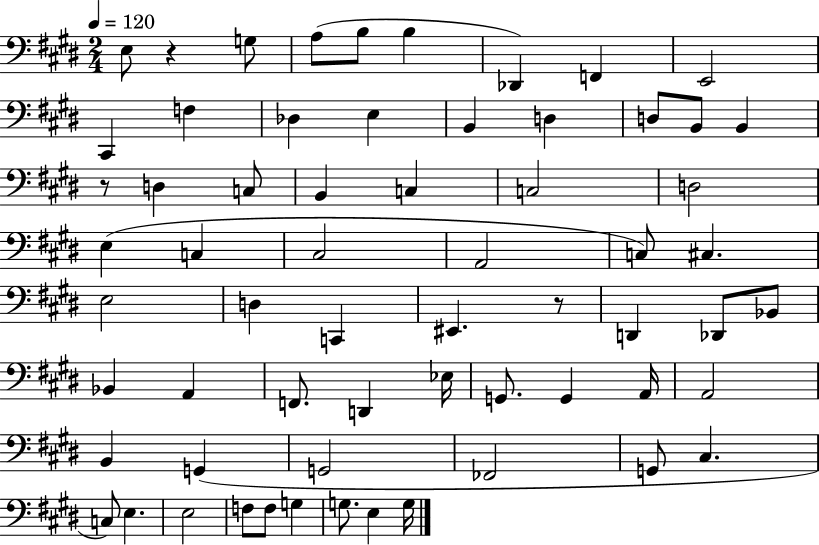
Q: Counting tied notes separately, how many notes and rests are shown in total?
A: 63